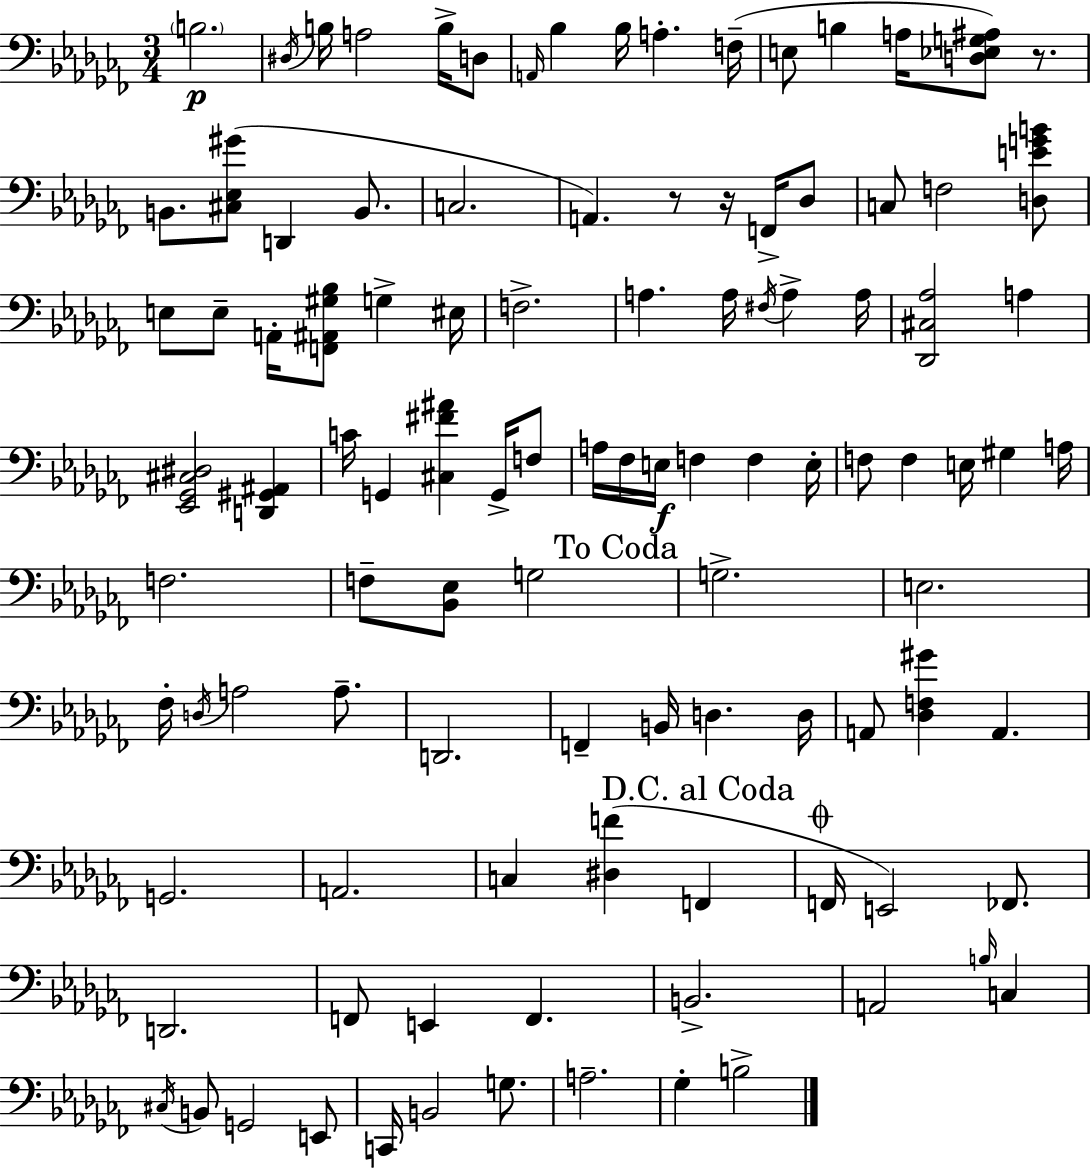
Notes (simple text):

B3/h. {D#3/s} B3/s A3/h B3/s D3/e {A2/s} Bb3/q Bb3/s A3/q. F3/s E3/e B3/q A3/s [D3,Eb3,G3,A#3]/e R/e. B2/e. [C#3,Eb3,G#4]/e D2/q B2/e. C3/h. A2/q. R/e R/s F2/s Db3/e C3/e F3/h [D3,E4,G4,B4]/e E3/e E3/e A2/s [F2,A#2,G#3,Bb3]/e G3/q E#3/s F3/h. A3/q. A3/s {F#3/s} A3/q A3/s [Db2,C#3,Ab3]/h A3/q [Eb2,Gb2,C#3,D#3]/h [D2,G#2,A#2]/q C4/s G2/q [C#3,F#4,A#4]/q G2/s F3/e A3/s Fb3/s E3/s F3/q F3/q E3/s F3/e F3/q E3/s G#3/q A3/s F3/h. F3/e [Bb2,Eb3]/e G3/h G3/h. E3/h. Fb3/s {D3/s} A3/h A3/e. D2/h. F2/q B2/s D3/q. D3/s A2/e [Db3,F3,G#4]/q A2/q. G2/h. A2/h. C3/q [D#3,F4]/q F2/q F2/s E2/h Fb2/e. D2/h. F2/e E2/q F2/q. B2/h. A2/h {B3/s} C3/q {C#3/s} B2/e G2/h E2/e C2/s B2/h G3/e. A3/h. Gb3/q B3/h